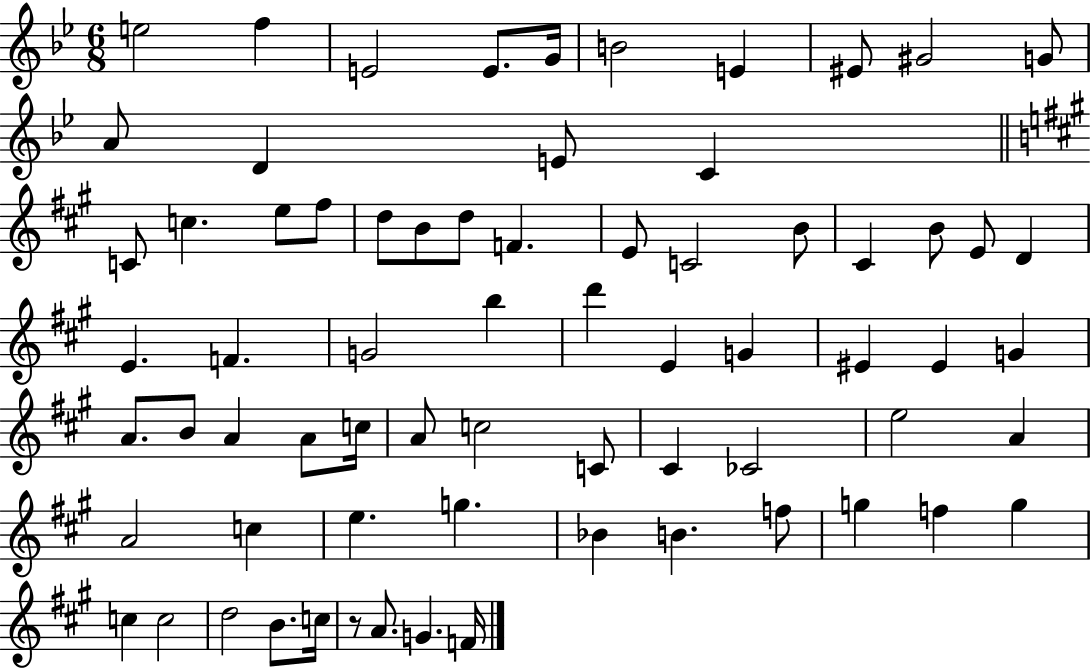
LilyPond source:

{
  \clef treble
  \numericTimeSignature
  \time 6/8
  \key bes \major
  e''2 f''4 | e'2 e'8. g'16 | b'2 e'4 | eis'8 gis'2 g'8 | \break a'8 d'4 e'8 c'4 | \bar "||" \break \key a \major c'8 c''4. e''8 fis''8 | d''8 b'8 d''8 f'4. | e'8 c'2 b'8 | cis'4 b'8 e'8 d'4 | \break e'4. f'4. | g'2 b''4 | d'''4 e'4 g'4 | eis'4 eis'4 g'4 | \break a'8. b'8 a'4 a'8 c''16 | a'8 c''2 c'8 | cis'4 ces'2 | e''2 a'4 | \break a'2 c''4 | e''4. g''4. | bes'4 b'4. f''8 | g''4 f''4 g''4 | \break c''4 c''2 | d''2 b'8. c''16 | r8 a'8. g'4. f'16 | \bar "|."
}